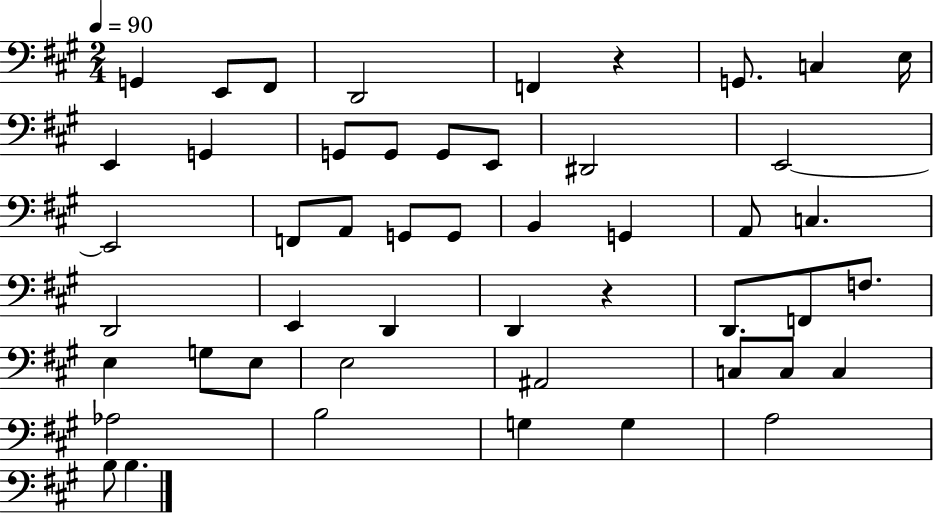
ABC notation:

X:1
T:
M:2/4
L:1/8
Q:1/4=90
K:A clef=bass
=G,,2 E,, F,, | D,,4 | =F,,2 z2 | =G,,3/2 =C,2 E,/2 |
E,,2 =G,,2 | =G,, =G,, =G,, E,, | ^D,,4 | E,,4- |
E,,4 | =F,, A,, =G,, =G,, | B,,2 =G,,2 | A,, =C,3 |
D,,4 | E,,2 D,,2 | D,,2 z2 | D,,3/2 =F,, =F,3/2 |
E,2 =G, E, | E,4 | ^A,,4 | =C, =C, =C,2 |
_A,4 | B,4 | =G,2 =G,2 | A,4 |
B, B,3 |]